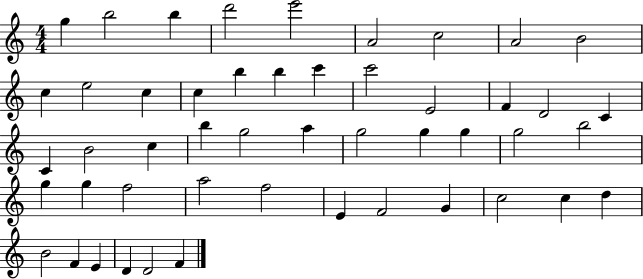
{
  \clef treble
  \numericTimeSignature
  \time 4/4
  \key c \major
  g''4 b''2 b''4 | d'''2 e'''2 | a'2 c''2 | a'2 b'2 | \break c''4 e''2 c''4 | c''4 b''4 b''4 c'''4 | c'''2 e'2 | f'4 d'2 c'4 | \break c'4 b'2 c''4 | b''4 g''2 a''4 | g''2 g''4 g''4 | g''2 b''2 | \break g''4 g''4 f''2 | a''2 f''2 | e'4 f'2 g'4 | c''2 c''4 d''4 | \break b'2 f'4 e'4 | d'4 d'2 f'4 | \bar "|."
}